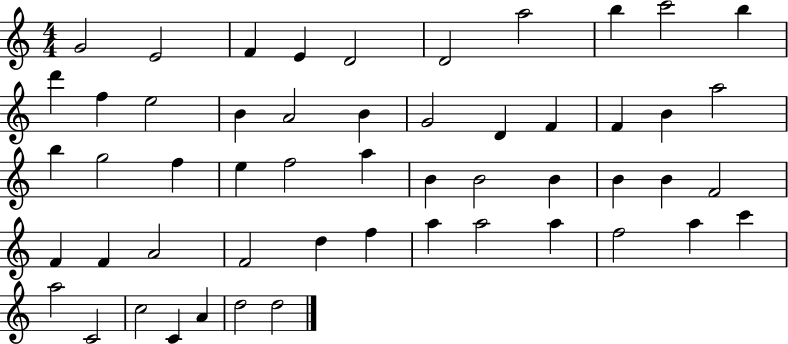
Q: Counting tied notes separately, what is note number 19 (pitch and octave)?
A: F4